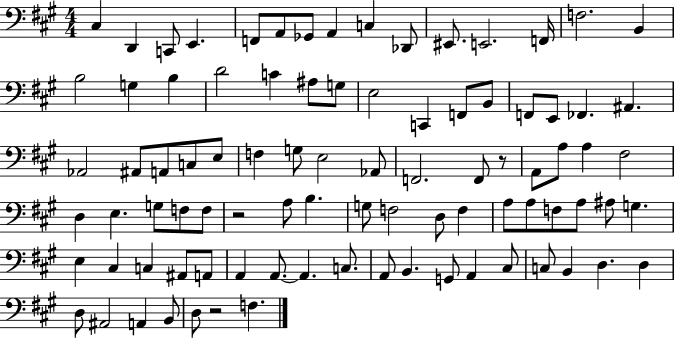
X:1
T:
M:4/4
L:1/8
K:A clef=bass
C,2 D,,2 =C,, E,,3 | =F,, A,, _G,, A,,2 =C,2 _D,, | ^E,,3/2 =E,,6 =F,,/2 | =F,6 B,,2 |
B,4 =G,2 B,2 | D4 =C2 ^A, =G, | E,4 =C,,2 =F,, B,, | =F,, E,, _F,,3 ^A,,3 |
_A,,4 ^A,, =A,, =C, E, | =F,2 =G, E,4 _A,, | =F,,6 =F,, z | A,, A, A,2 F,4 |
D,2 E,3 =G, =F, =F, | z4 A, B,3 | =G, =F,4 D, =F,2 | A, A, =F, A, ^A, =G,3 |
E,2 C,2 =C,2 ^A,, =A,, | A,,2 A,,3/2- A,,3 =C,3/2 | A,, B,,3 =G,, A,,2 C, | =C, B,,2 D,3 D,2 |
D, ^A,,4 =A,,2 B,, | D, z4 =F,3 |]